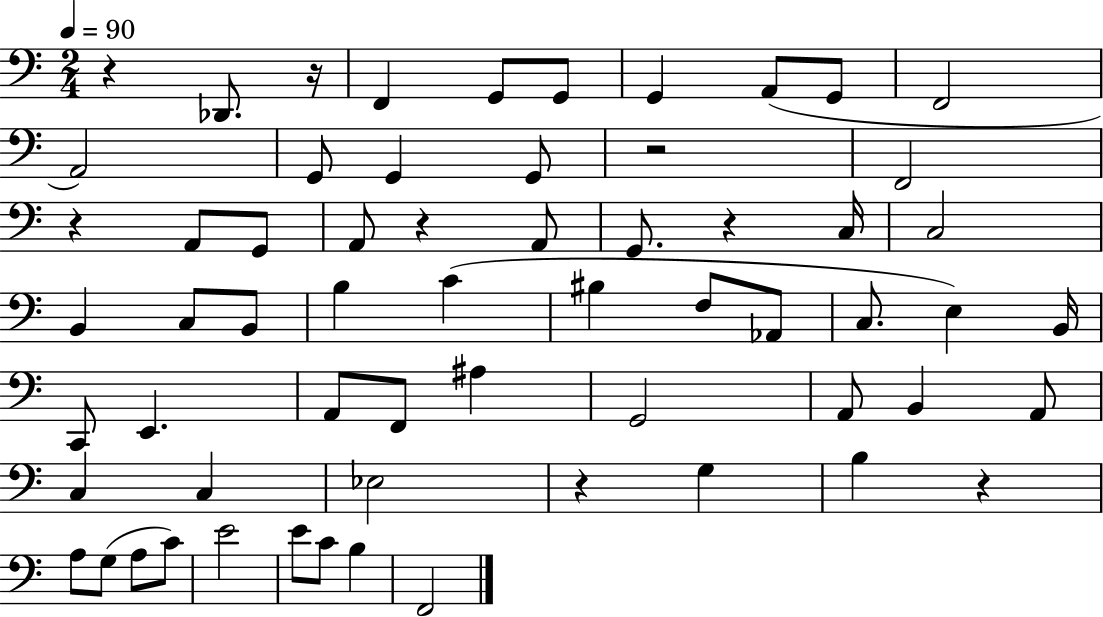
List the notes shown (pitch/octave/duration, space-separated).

R/q Db2/e. R/s F2/q G2/e G2/e G2/q A2/e G2/e F2/h A2/h G2/e G2/q G2/e R/h F2/h R/q A2/e G2/e A2/e R/q A2/e G2/e. R/q C3/s C3/h B2/q C3/e B2/e B3/q C4/q B#3/q F3/e Ab2/e C3/e. E3/q B2/s C2/e E2/q. A2/e F2/e A#3/q G2/h A2/e B2/q A2/e C3/q C3/q Eb3/h R/q G3/q B3/q R/q A3/e G3/e A3/e C4/e E4/h E4/e C4/e B3/q F2/h